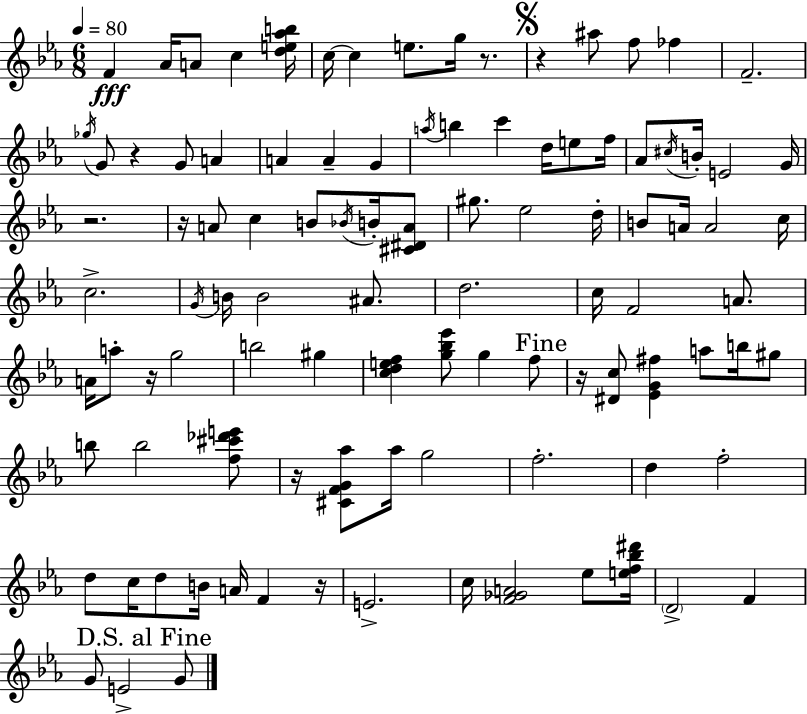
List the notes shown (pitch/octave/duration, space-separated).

F4/q Ab4/s A4/e C5/q [D5,E5,Ab5,B5]/s C5/s C5/q E5/e. G5/s R/e. R/q A#5/e F5/e Fb5/q F4/h. {Gb5/s} G4/e R/q G4/e A4/q A4/q A4/q G4/q {A5/s} B5/q C6/q D5/s E5/e F5/s Ab4/e {C#5/s} B4/s E4/h G4/s R/h. R/s A4/e C5/q B4/e {Bb4/s} B4/s [C#4,D#4,A4]/e G#5/e. Eb5/h D5/s B4/e A4/s A4/h C5/s C5/h. {G4/s} B4/s B4/h A#4/e. D5/h. C5/s F4/h A4/e. A4/s A5/e R/s G5/h B5/h G#5/q [C5,D5,E5,F5]/q [G5,Bb5,Eb6]/e G5/q F5/e R/s [D#4,C5]/e [Eb4,G4,F#5]/q A5/e B5/s G#5/e B5/e B5/h [F5,C#6,Db6,E6]/e R/s [C#4,F4,G4,Ab5]/e Ab5/s G5/h F5/h. D5/q F5/h D5/e C5/s D5/e B4/s A4/s F4/q R/s E4/h. C5/s [F4,Gb4,A4]/h Eb5/e [E5,F5,Bb5,D#6]/s D4/h F4/q G4/e E4/h G4/e